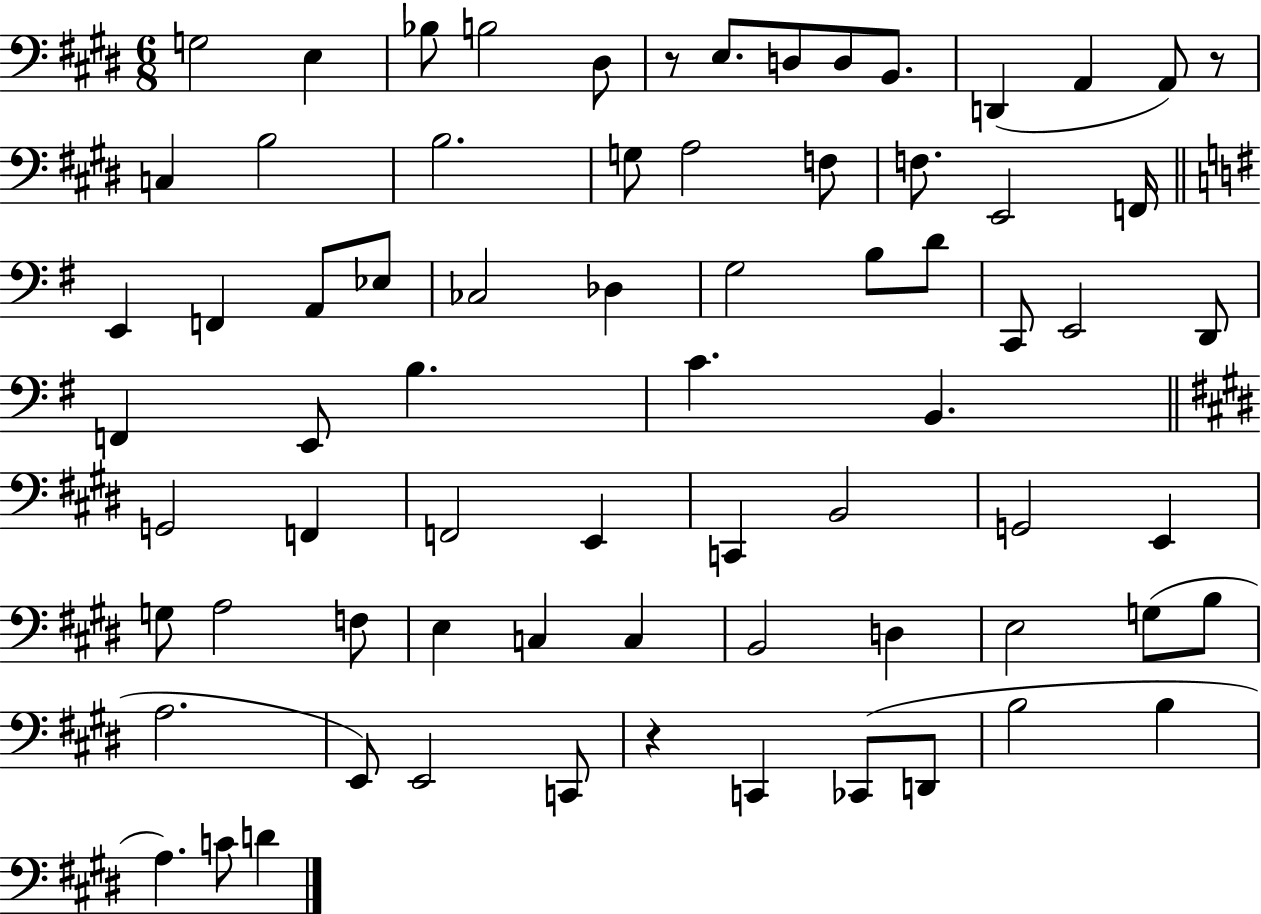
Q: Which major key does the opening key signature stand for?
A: E major